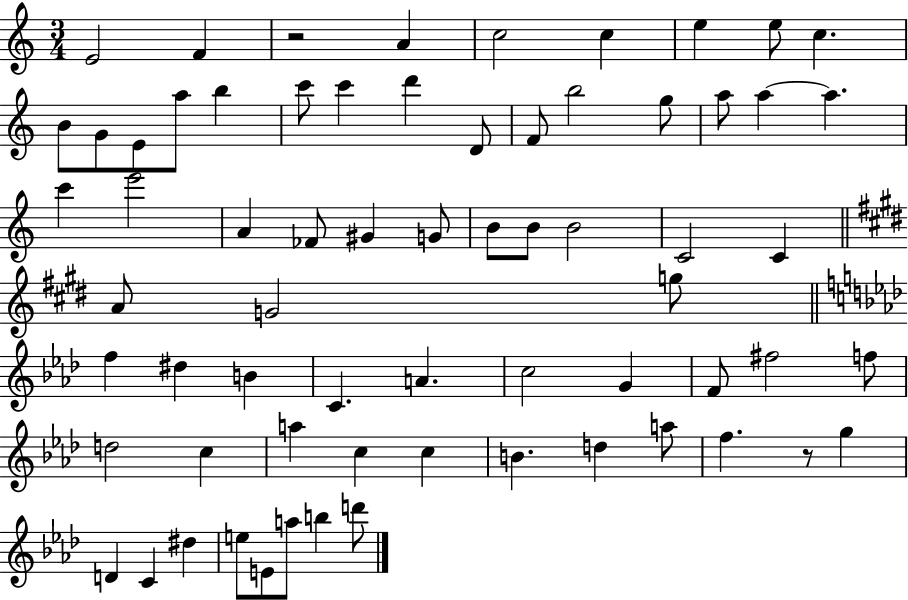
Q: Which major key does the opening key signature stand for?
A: C major